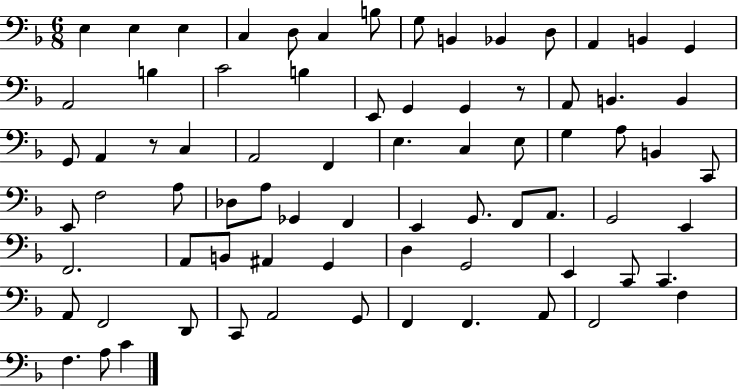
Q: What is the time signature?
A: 6/8